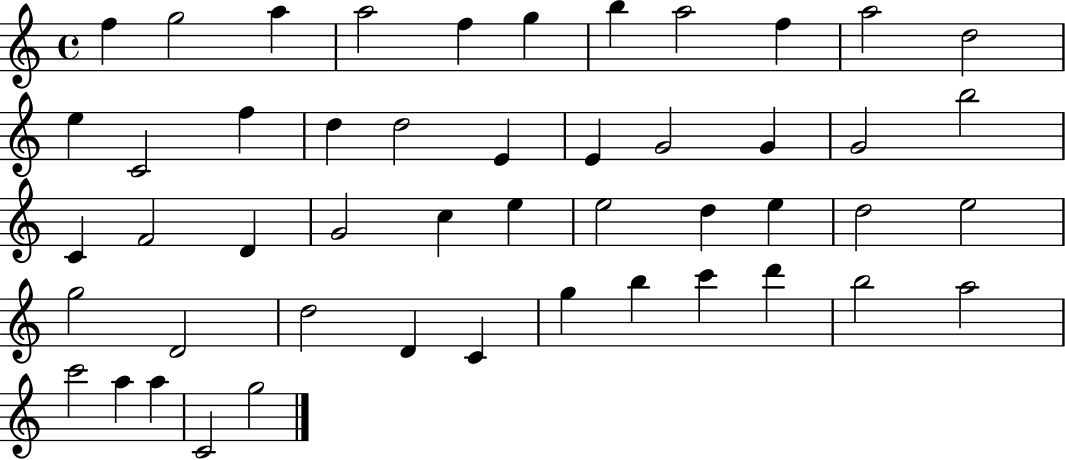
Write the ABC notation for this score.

X:1
T:
M:C
L:1/8
K:C
f2 g4 a2 | a4 f2 g2 | b2 a4 f2 | a4 d4 |
e2 C4 f2 | d2 d4 E2 | E2 G4 G2 | G4 b4 |
C2 F4 D2 | G4 c2 e2 | e4 d2 e2 | d4 e4 |
g4 D4 | d4 D2 C2 | g2 b2 c'2 d'2 | b4 a4 |
c'4 a2 a2 | C4 g4 |]